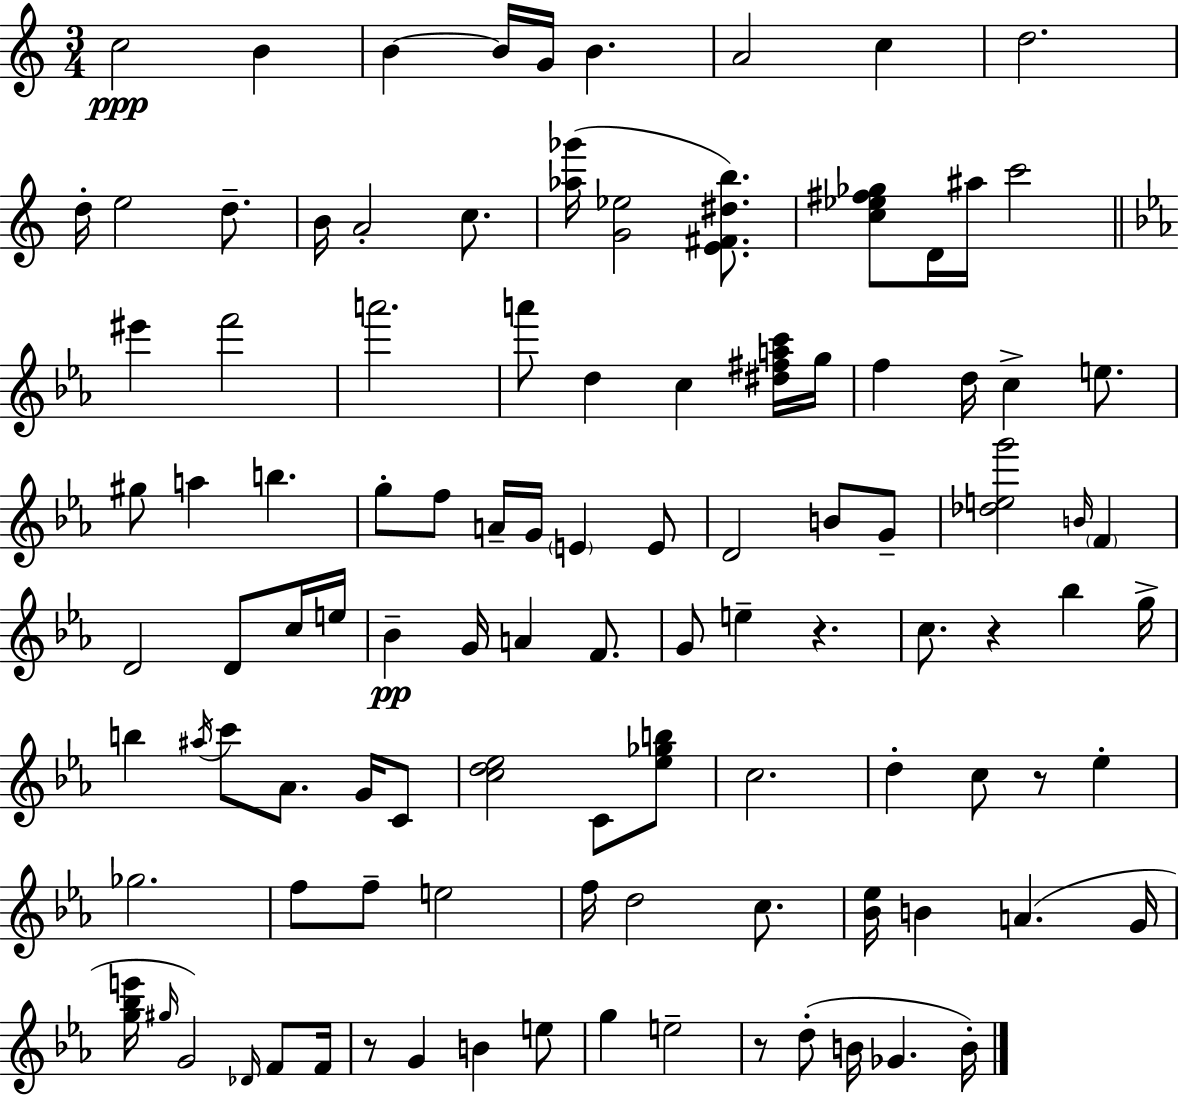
C5/h B4/q B4/q B4/s G4/s B4/q. A4/h C5/q D5/h. D5/s E5/h D5/e. B4/s A4/h C5/e. [Ab5,Gb6]/s [G4,Eb5]/h [E4,F#4,D#5,B5]/e. [C5,Eb5,F#5,Gb5]/e D4/s A#5/s C6/h E#6/q F6/h A6/h. A6/e D5/q C5/q [D#5,F#5,A5,C6]/s G5/s F5/q D5/s C5/q E5/e. G#5/e A5/q B5/q. G5/e F5/e A4/s G4/s E4/q E4/e D4/h B4/e G4/e [Db5,E5,G6]/h {B4/s} F4/q D4/h D4/e C5/s E5/s Bb4/q G4/s A4/q F4/e. G4/e E5/q R/q. C5/e. R/q Bb5/q G5/s B5/q {A#5/s} C6/e Ab4/e. G4/s C4/e [C5,D5,Eb5]/h C4/e [Eb5,Gb5,B5]/e C5/h. D5/q C5/e R/e Eb5/q Gb5/h. F5/e F5/e E5/h F5/s D5/h C5/e. [Bb4,Eb5]/s B4/q A4/q. G4/s [G5,Bb5,E6]/s {G#5/s} G4/h {Db4/s} F4/e F4/s R/e G4/q B4/q E5/e G5/q E5/h R/e D5/e B4/s Gb4/q. B4/s